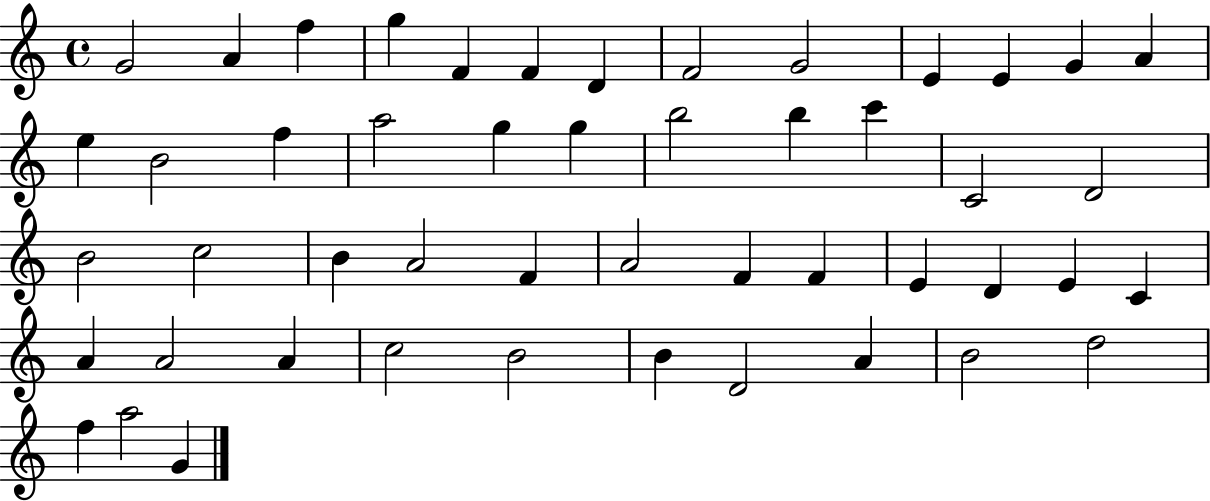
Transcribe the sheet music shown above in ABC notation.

X:1
T:
M:C
L:1/8
K:C
G4 A2 f2 | g2 F2 F2 D2 | F4 G4 | E2 E2 G2 A2 |
e2 B4 f2 | a4 g2 g2 | b4 b2 c'2 | C4 D4 |
B4 c4 | B2 A4 F2 | A4 F2 F2 | E2 D2 E2 C2 |
A2 A4 A2 | c4 B4 | B2 D4 A2 | B4 d4 |
f2 a4 G2 |]